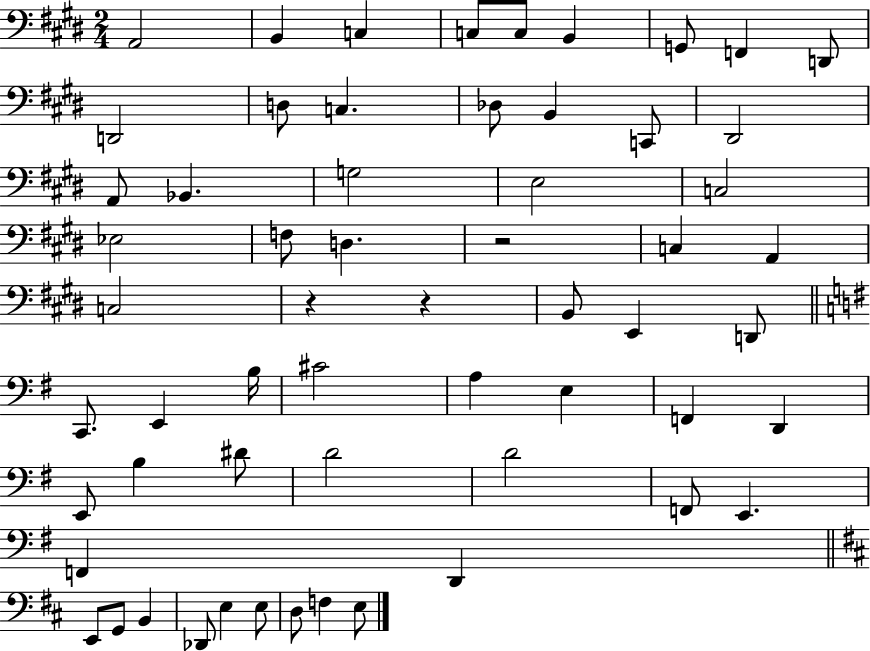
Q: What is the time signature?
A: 2/4